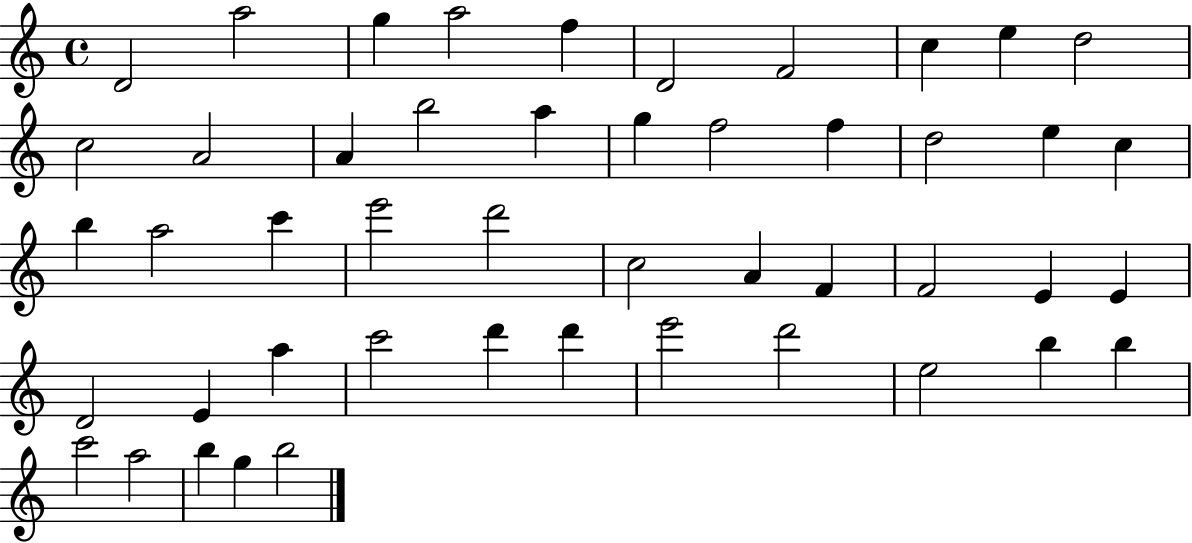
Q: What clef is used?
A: treble